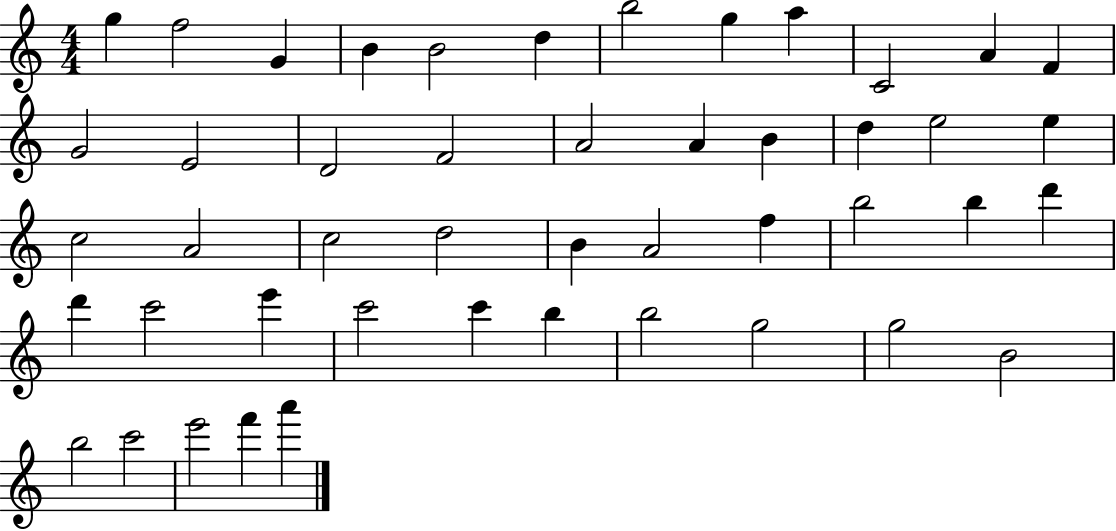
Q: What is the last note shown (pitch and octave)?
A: A6